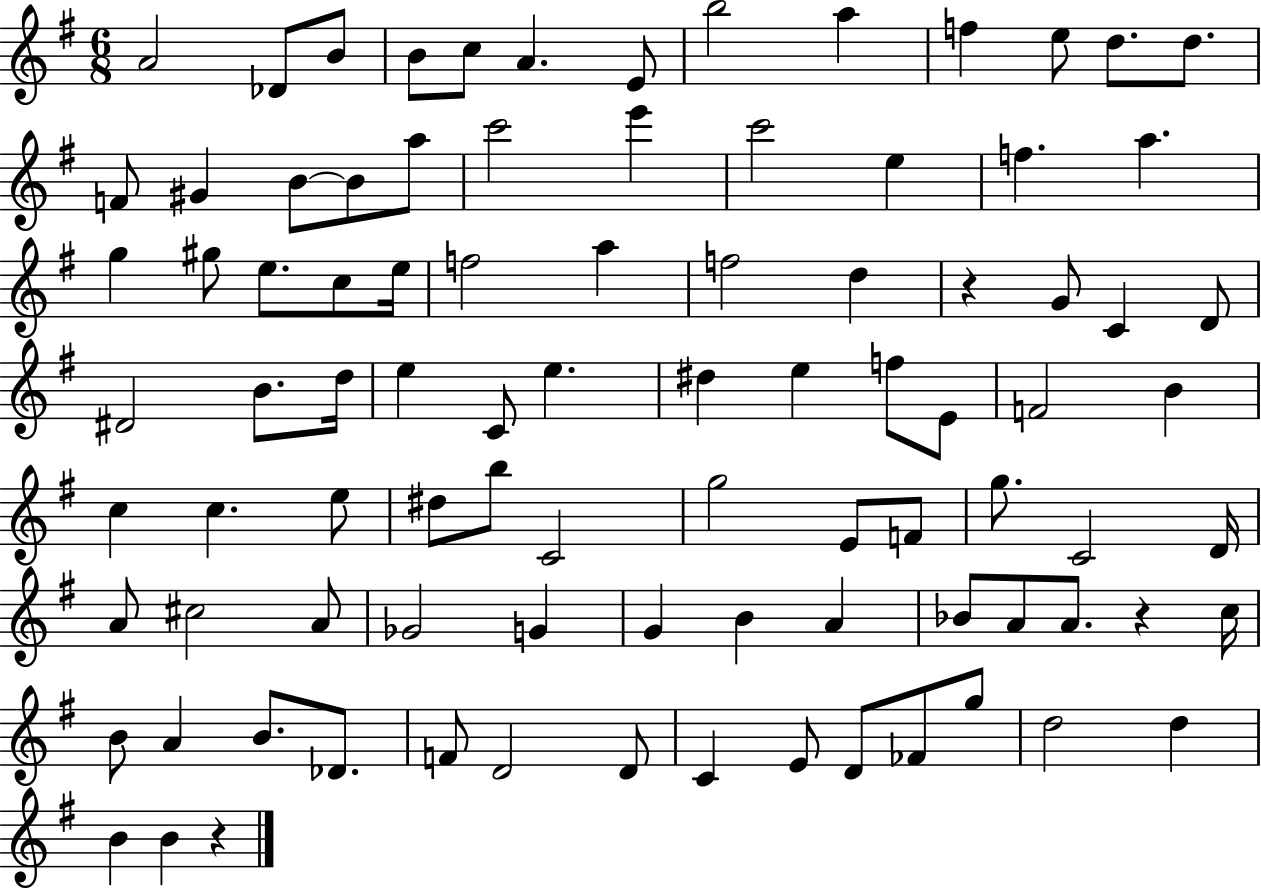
{
  \clef treble
  \numericTimeSignature
  \time 6/8
  \key g \major
  a'2 des'8 b'8 | b'8 c''8 a'4. e'8 | b''2 a''4 | f''4 e''8 d''8. d''8. | \break f'8 gis'4 b'8~ b'8 a''8 | c'''2 e'''4 | c'''2 e''4 | f''4. a''4. | \break g''4 gis''8 e''8. c''8 e''16 | f''2 a''4 | f''2 d''4 | r4 g'8 c'4 d'8 | \break dis'2 b'8. d''16 | e''4 c'8 e''4. | dis''4 e''4 f''8 e'8 | f'2 b'4 | \break c''4 c''4. e''8 | dis''8 b''8 c'2 | g''2 e'8 f'8 | g''8. c'2 d'16 | \break a'8 cis''2 a'8 | ges'2 g'4 | g'4 b'4 a'4 | bes'8 a'8 a'8. r4 c''16 | \break b'8 a'4 b'8. des'8. | f'8 d'2 d'8 | c'4 e'8 d'8 fes'8 g''8 | d''2 d''4 | \break b'4 b'4 r4 | \bar "|."
}